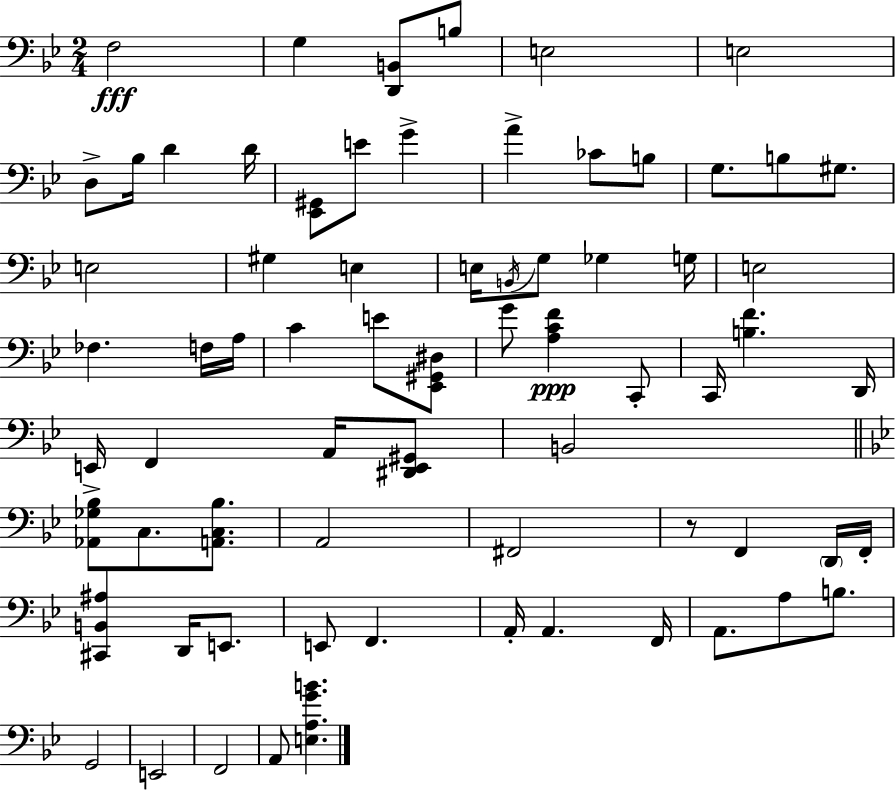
F3/h G3/q [D2,B2]/e B3/e E3/h E3/h D3/e Bb3/s D4/q D4/s [Eb2,G#2]/e E4/e G4/q A4/q Cb4/e B3/e G3/e. B3/e G#3/e. E3/h G#3/q E3/q E3/s {B2/s} G3/e Gb3/q G3/s E3/h Fb3/q. F3/s A3/s C4/q E4/e [Eb2,G#2,D#3]/e G4/e [A3,C4,F4]/q C2/e C2/s [B3,F4]/q. D2/s E2/s F2/q A2/s [D#2,E2,G#2]/e B2/h [Ab2,Gb3,Bb3]/e C3/e. [A2,C3,Bb3]/e. A2/h F#2/h R/e F2/q D2/s F2/s [C#2,B2,A#3]/q D2/s E2/e. E2/e F2/q. A2/s A2/q. F2/s A2/e. A3/e B3/e. G2/h E2/h F2/h A2/e [E3,A3,G4,B4]/q.